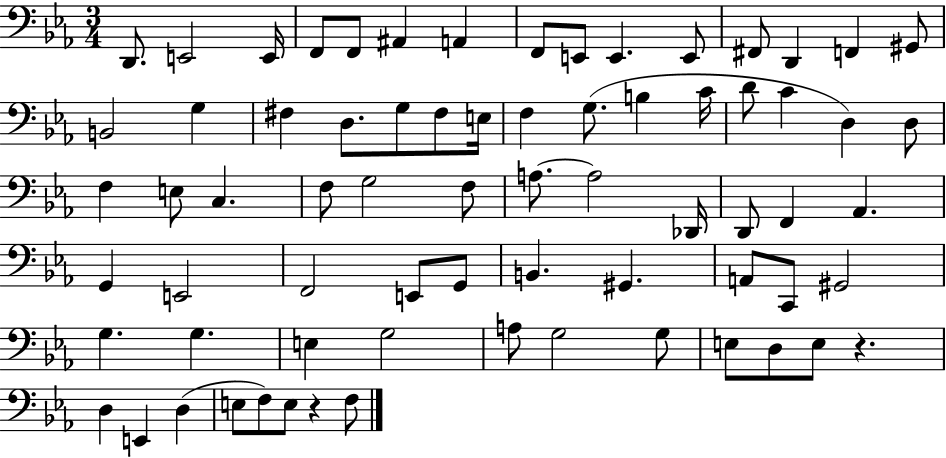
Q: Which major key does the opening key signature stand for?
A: Eb major